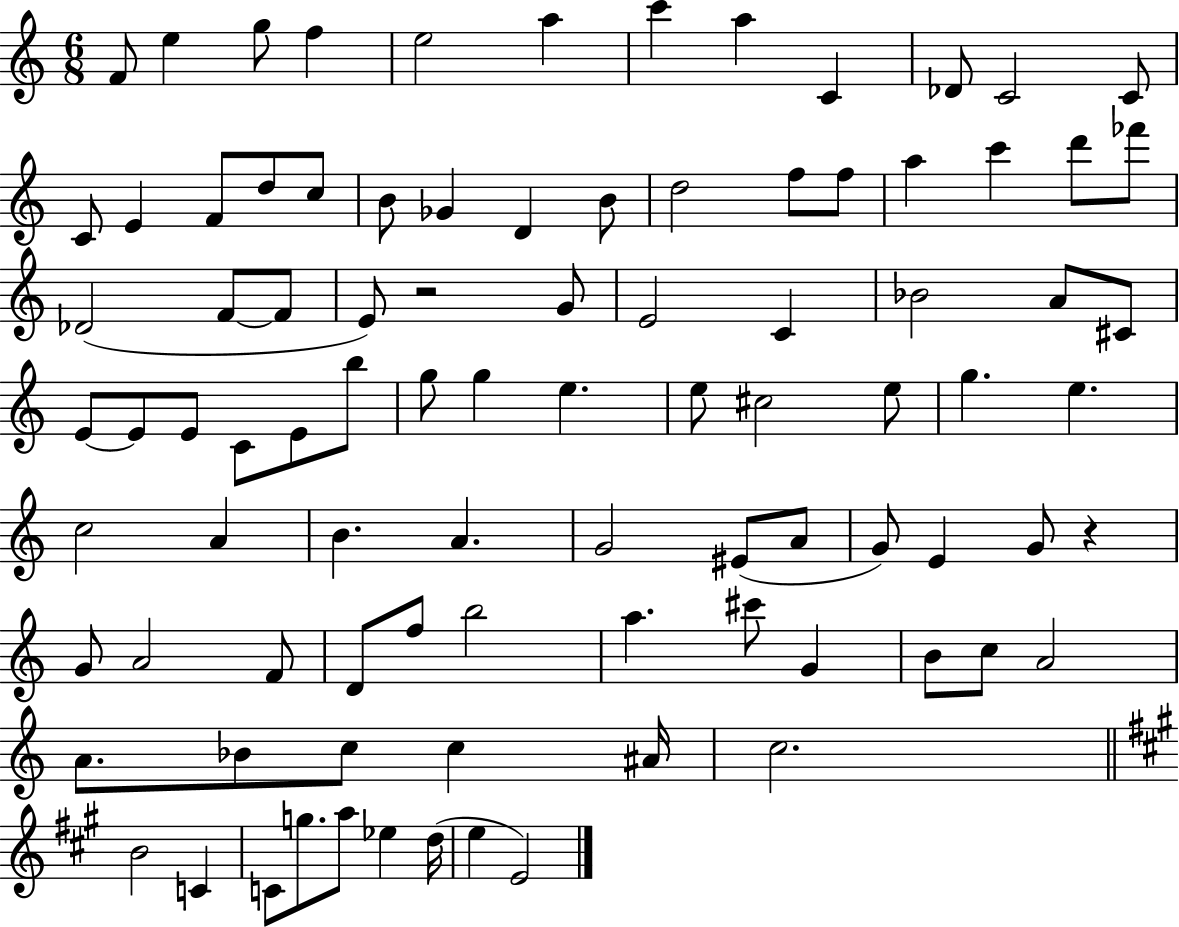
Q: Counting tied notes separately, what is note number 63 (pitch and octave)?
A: G4